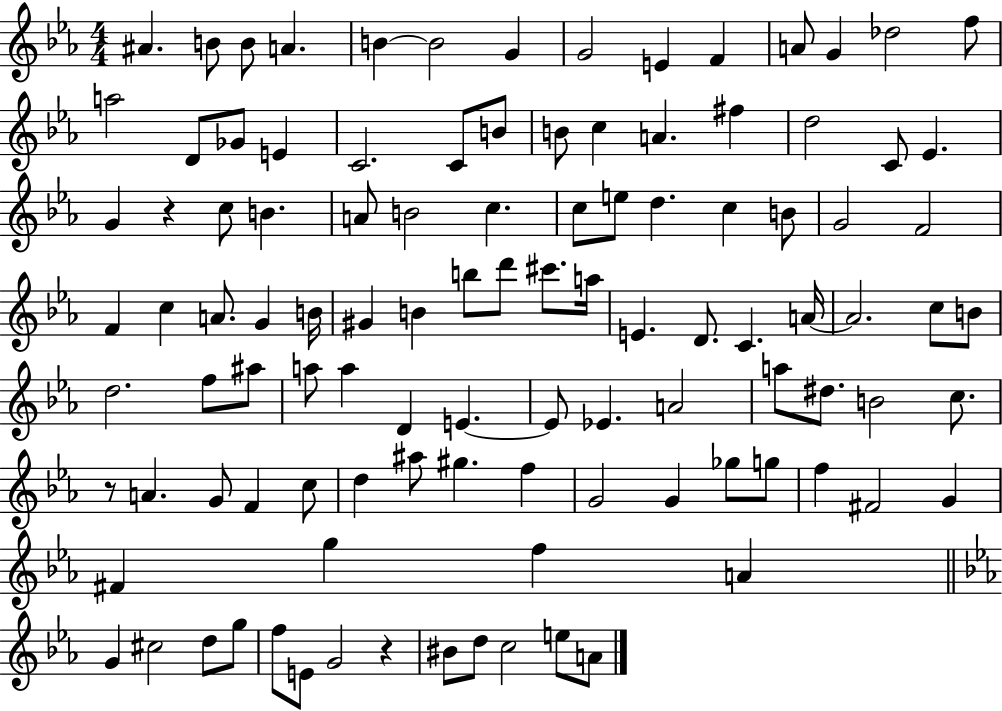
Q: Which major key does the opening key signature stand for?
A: Eb major